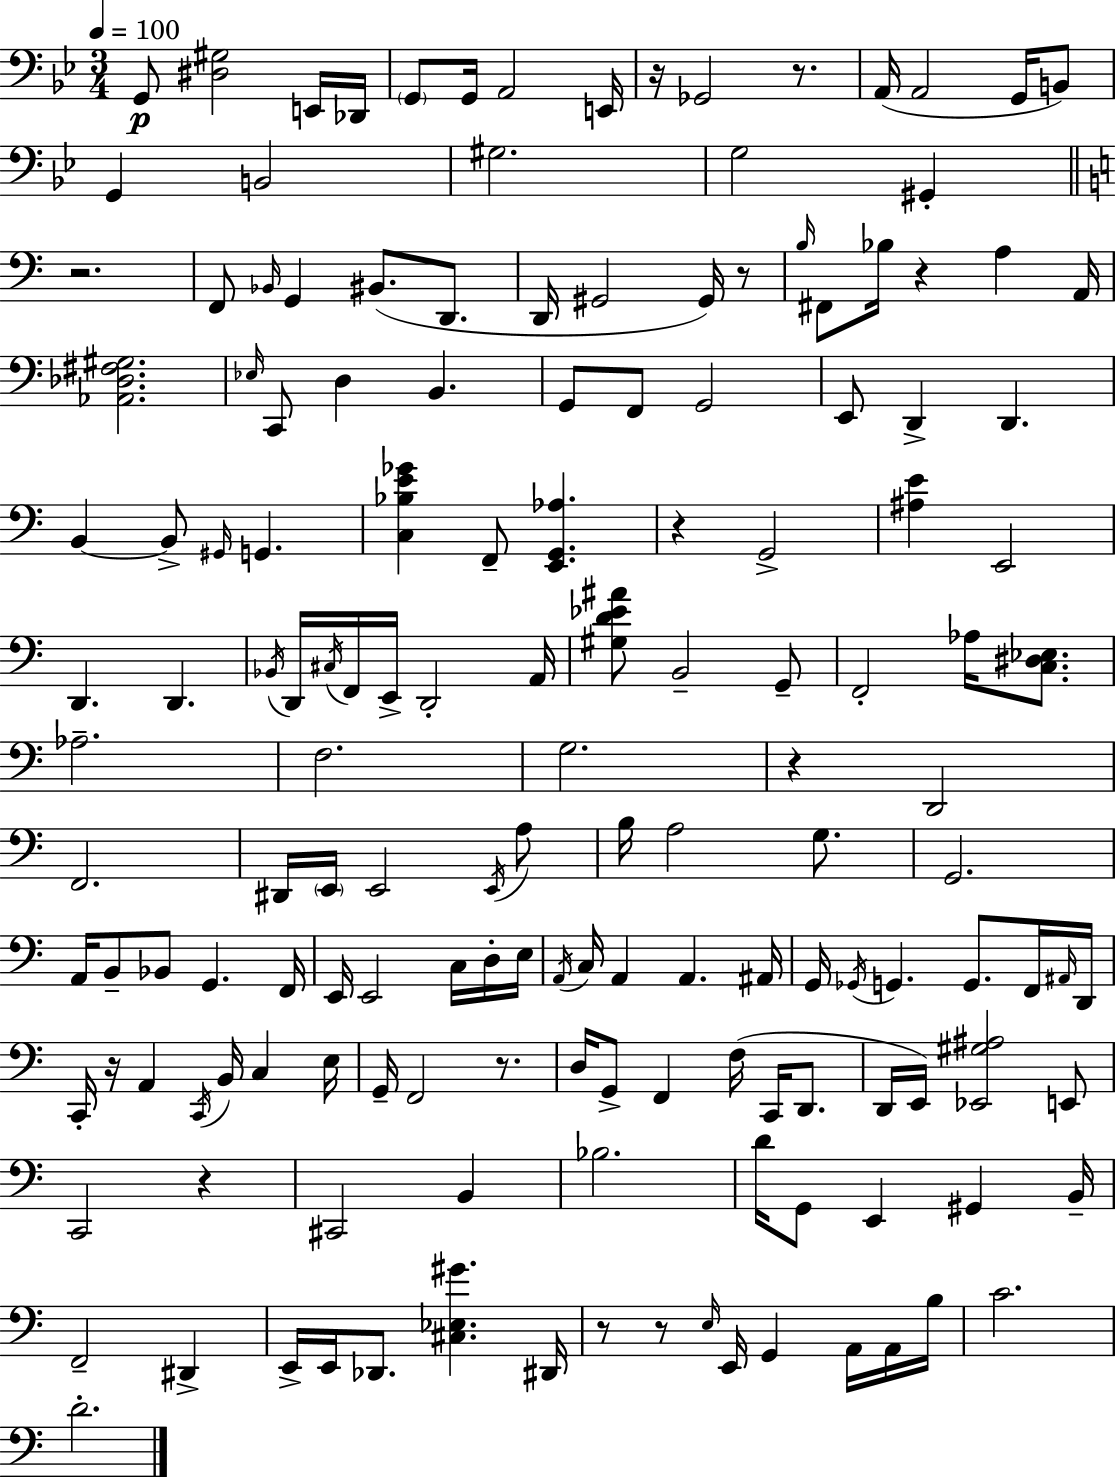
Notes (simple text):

G2/e [D#3,G#3]/h E2/s Db2/s G2/e G2/s A2/h E2/s R/s Gb2/h R/e. A2/s A2/h G2/s B2/e G2/q B2/h G#3/h. G3/h G#2/q R/h. F2/e {Bb2/s} G2/q B#2/e. D2/e. D2/s G#2/h G#2/s R/e {B3/s} F#2/e Bb3/s R/q A3/q A2/s [Ab2,Db3,F#3,G#3]/h. {Eb3/s} C2/e D3/q B2/q. G2/e F2/e G2/h E2/e D2/q D2/q. B2/q B2/e {G#2/s} G2/q. [C3,Bb3,E4,Gb4]/q F2/e [E2,G2,Ab3]/q. R/q G2/h [A#3,E4]/q E2/h D2/q. D2/q. {Bb2/s} D2/s {C#3/s} F2/s E2/s D2/h A2/s [G#3,D4,Eb4,A#4]/e B2/h G2/e F2/h Ab3/s [C3,D#3,Eb3]/e. Ab3/h. F3/h. G3/h. R/q D2/h F2/h. D#2/s E2/s E2/h {E2/s} A3/e B3/s A3/h G3/e. G2/h. A2/s B2/e Bb2/e G2/q. F2/s E2/s E2/h C3/s D3/s E3/s {A2/s} C3/s A2/q A2/q. A#2/s G2/s {Gb2/s} G2/q. G2/e. F2/s {A#2/s} D2/s C2/s R/s A2/q {C2/s} B2/s C3/q E3/s G2/s F2/h R/e. D3/s G2/e F2/q F3/s C2/s D2/e. D2/s E2/s [Eb2,G#3,A#3]/h E2/e C2/h R/q C#2/h B2/q Bb3/h. D4/s G2/e E2/q G#2/q B2/s F2/h D#2/q E2/s E2/s Db2/e. [C#3,Eb3,G#4]/q. D#2/s R/e R/e {E3/s} E2/s G2/q A2/s A2/s B3/s C4/h. D4/h.